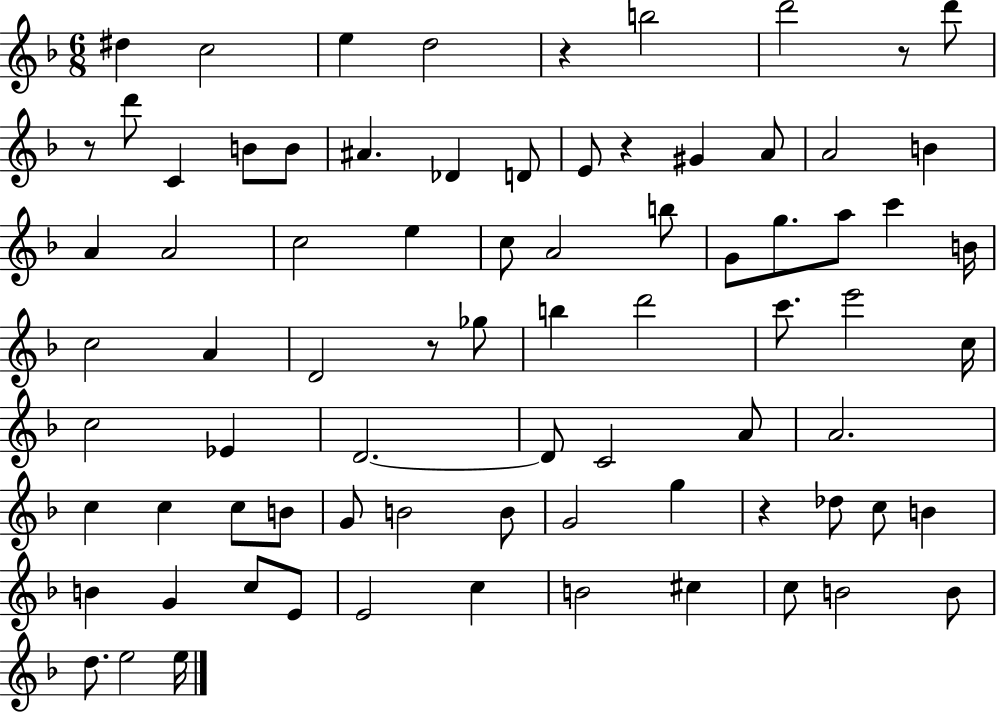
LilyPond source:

{
  \clef treble
  \numericTimeSignature
  \time 6/8
  \key f \major
  dis''4 c''2 | e''4 d''2 | r4 b''2 | d'''2 r8 d'''8 | \break r8 d'''8 c'4 b'8 b'8 | ais'4. des'4 d'8 | e'8 r4 gis'4 a'8 | a'2 b'4 | \break a'4 a'2 | c''2 e''4 | c''8 a'2 b''8 | g'8 g''8. a''8 c'''4 b'16 | \break c''2 a'4 | d'2 r8 ges''8 | b''4 d'''2 | c'''8. e'''2 c''16 | \break c''2 ees'4 | d'2.~ | d'8 c'2 a'8 | a'2. | \break c''4 c''4 c''8 b'8 | g'8 b'2 b'8 | g'2 g''4 | r4 des''8 c''8 b'4 | \break b'4 g'4 c''8 e'8 | e'2 c''4 | b'2 cis''4 | c''8 b'2 b'8 | \break d''8. e''2 e''16 | \bar "|."
}